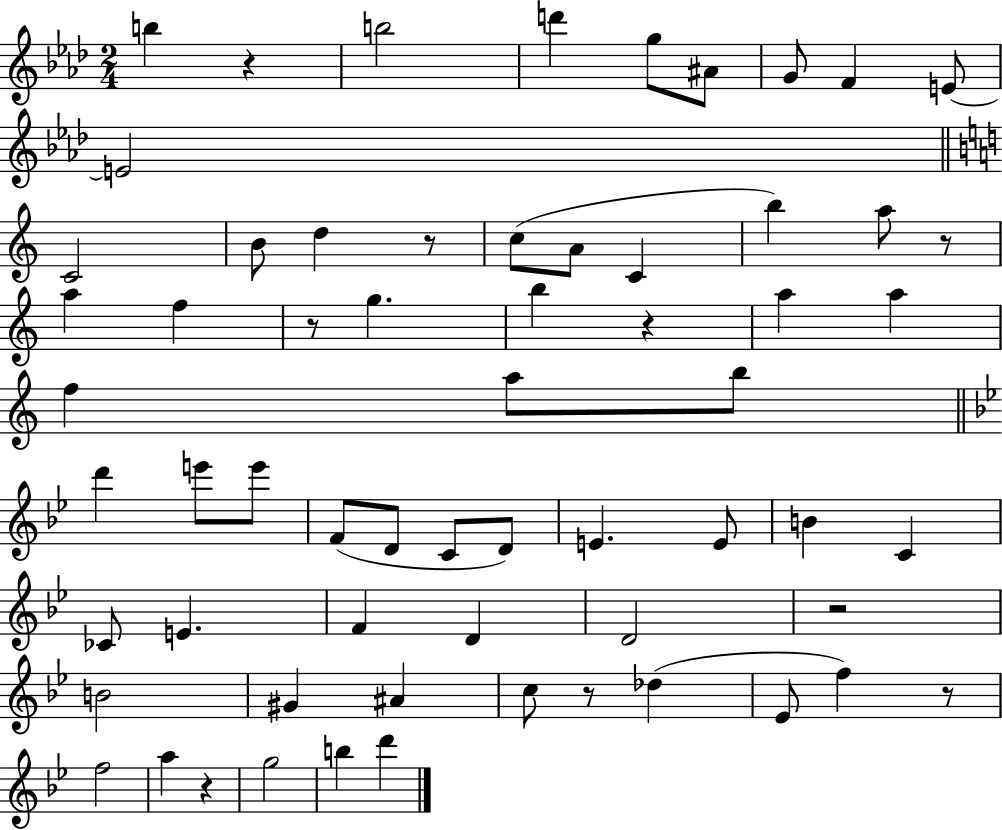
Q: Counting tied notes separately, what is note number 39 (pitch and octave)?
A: E4